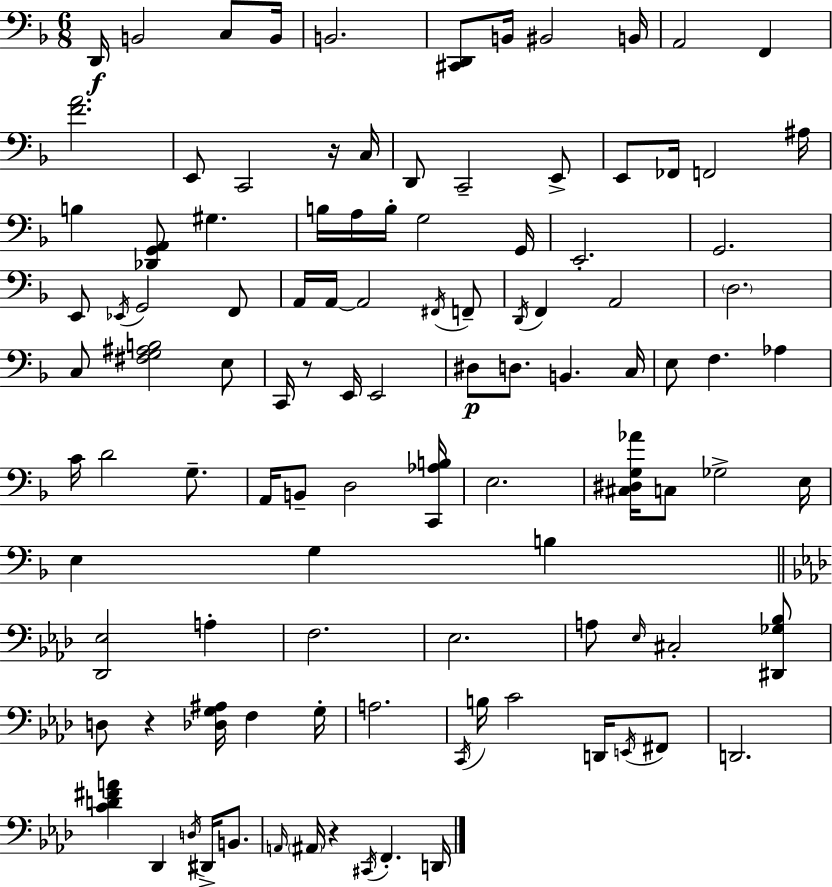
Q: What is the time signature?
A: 6/8